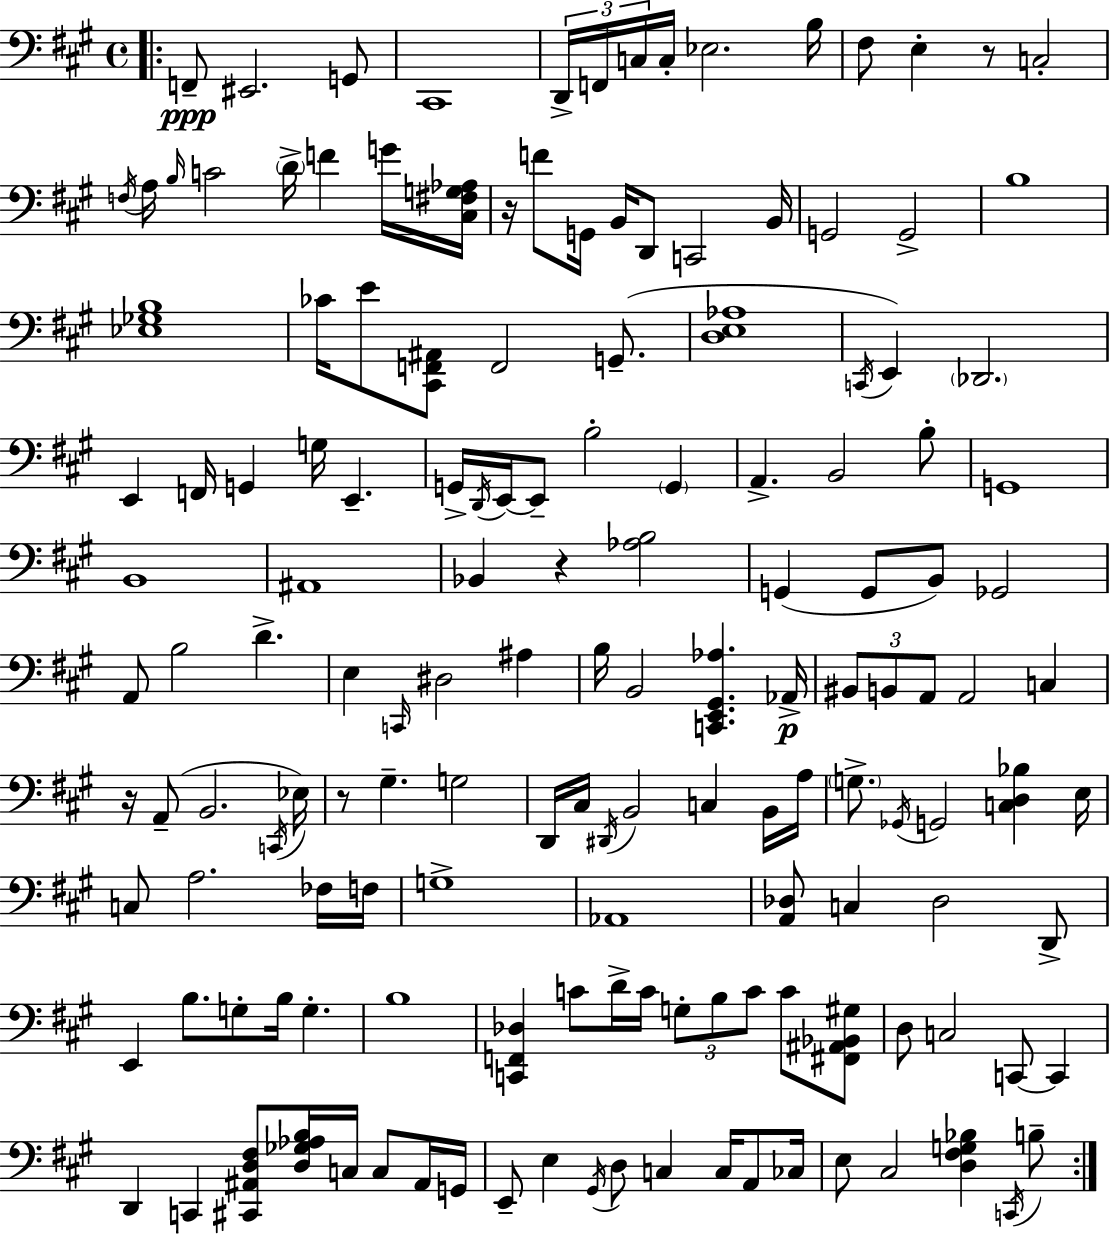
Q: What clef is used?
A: bass